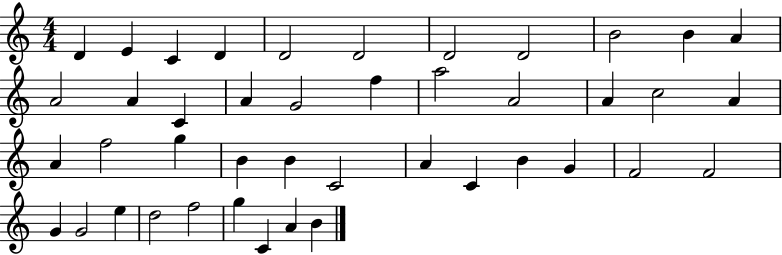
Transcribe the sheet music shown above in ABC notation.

X:1
T:
M:4/4
L:1/8
K:C
D2 E2 C2 D2 | D4 D4 | D4 D4 | B4 B2 A2 |
A4 A2 C2 | A2 G4 f2 | a4 A4 | A2 c4 A2 |
A2 f4 g2 | B2 B2 C4 | A2 C2 B2 G2 | F4 F4 |
G2 G4 e2 | d4 f4 | g2 C2 A2 B2 |]